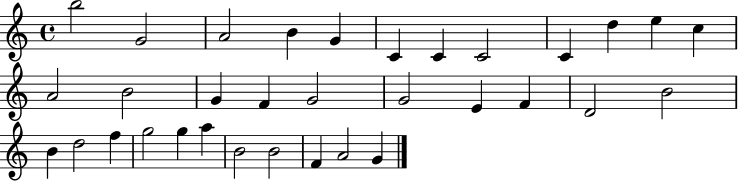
{
  \clef treble
  \time 4/4
  \defaultTimeSignature
  \key c \major
  b''2 g'2 | a'2 b'4 g'4 | c'4 c'4 c'2 | c'4 d''4 e''4 c''4 | \break a'2 b'2 | g'4 f'4 g'2 | g'2 e'4 f'4 | d'2 b'2 | \break b'4 d''2 f''4 | g''2 g''4 a''4 | b'2 b'2 | f'4 a'2 g'4 | \break \bar "|."
}